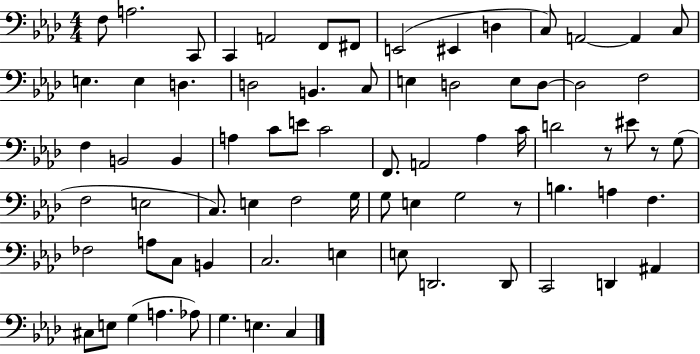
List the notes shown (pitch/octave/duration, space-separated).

F3/e A3/h. C2/e C2/q A2/h F2/e F#2/e E2/h E#2/q D3/q C3/e A2/h A2/q C3/e E3/q. E3/q D3/q. D3/h B2/q. C3/e E3/q D3/h E3/e D3/e D3/h F3/h F3/q B2/h B2/q A3/q C4/e E4/e C4/h F2/e. A2/h Ab3/q C4/s D4/h R/e E#4/e R/e G3/e F3/h E3/h C3/e. E3/q F3/h G3/s G3/e E3/q G3/h R/e B3/q. A3/q F3/q. Fb3/h A3/e C3/e B2/q C3/h. E3/q E3/e D2/h. D2/e C2/h D2/q A#2/q C#3/e E3/e G3/q A3/q. Ab3/e G3/q. E3/q. C3/q